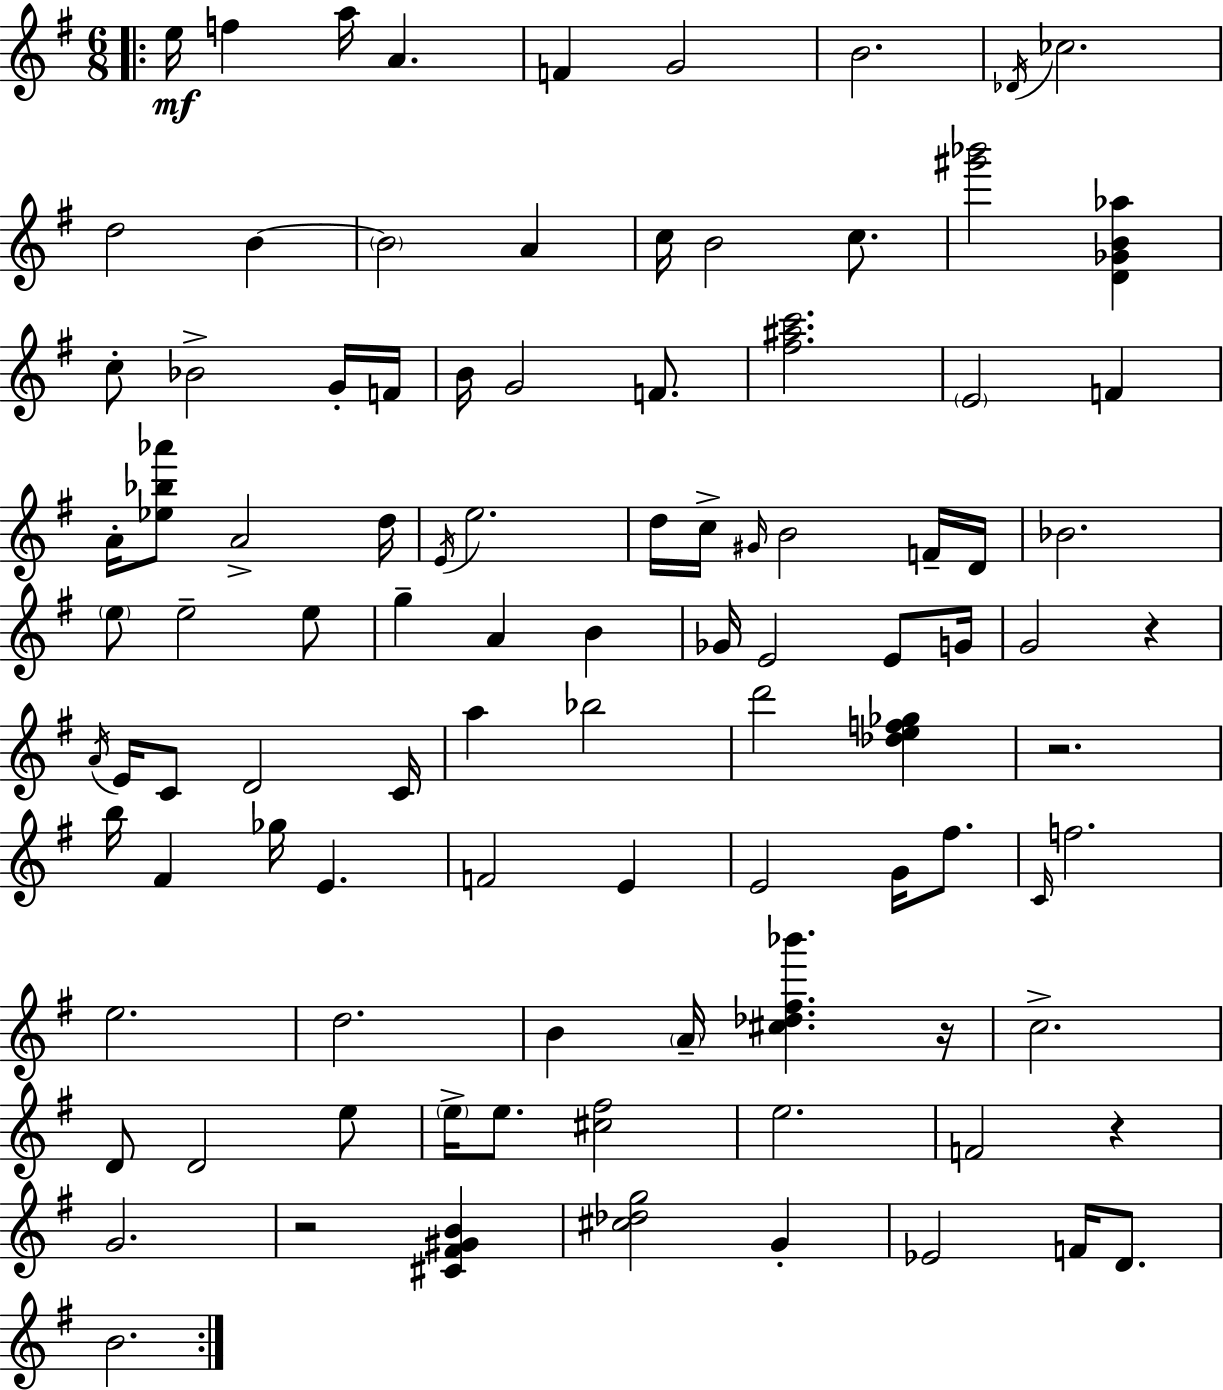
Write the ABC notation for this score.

X:1
T:
M:6/8
L:1/8
K:Em
|: !mf!e/2 =f2 a/2 A3 | =F2 G4 | B6 | {/_D/2} _c6 |
d4 B2- | B4 A2 | c/2 B4 c3/2 | [^g'_b']4 [D_G=B_a]2 |
.c !accent!_B4 .G/2 =F/2 | B/2 G4 =F3/2 | [f^ac']6 | E4 =F2 |
.A/2 [_e_b_a'] !accent!=A4 d/2 | {/E/2} e6 | d/2 !accent!c/2 {^G/2} B4 !tenuto!=F/2 D/2 | _B6 |
e !tenuto!e4 e | !tenuto!g2 A2 B2 | _G/2 E4 E =G/2 | G4 z2 |
{/A/2} E/2 C D4 C/2 | a2 _b4 | d'4 [_de=f_g]2 | z6 |
b/2 F2 _g/2 E3 | =F4 E2 | E4 G/2 f3/2 | {C/2} =f6 |
e6 | d6 | B2 !tenuto!A/2 [^c_df_b']3 z/2 | !accent!c6 |
D D4 e | !accent!e/2 e3/2 [^cf]4 | e6 | =F4 z2 |
G6 | z4 [^CF^GB]2 | [^c_dg]4 .G2 | _E4 =F/2 D3/2 |
B6 :|